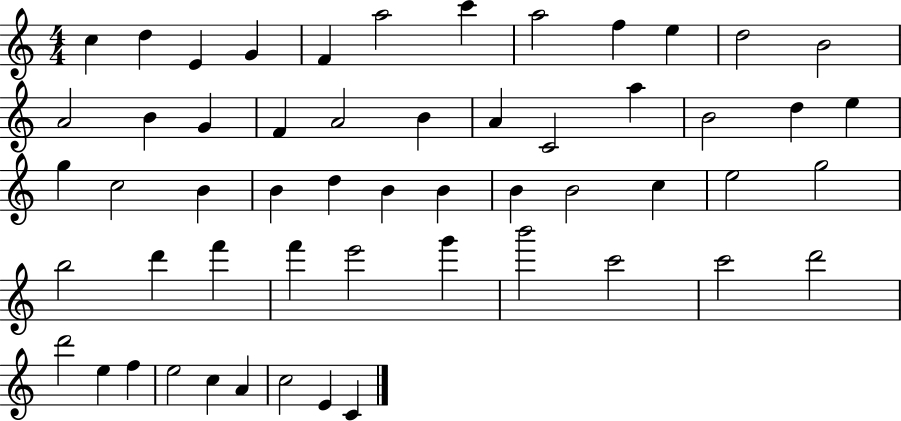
X:1
T:
M:4/4
L:1/8
K:C
c2 d2 E2 G2 | F2 a4 c'2 | a4 f2 e2 | d4 B4 |
A4 B2 G2 | F2 A4 B2 | A2 C4 a2 | B4 d2 e2 |
g2 c4 B2 | B2 d2 B2 B2 | B2 B4 c2 | e4 g4 |
b4 d'2 f'2 | f'2 e'4 g'2 | b'4 c'4 | c'4 d'4 |
d'4 e2 f2 | e4 c2 A2 | c4 E2 C2 |]